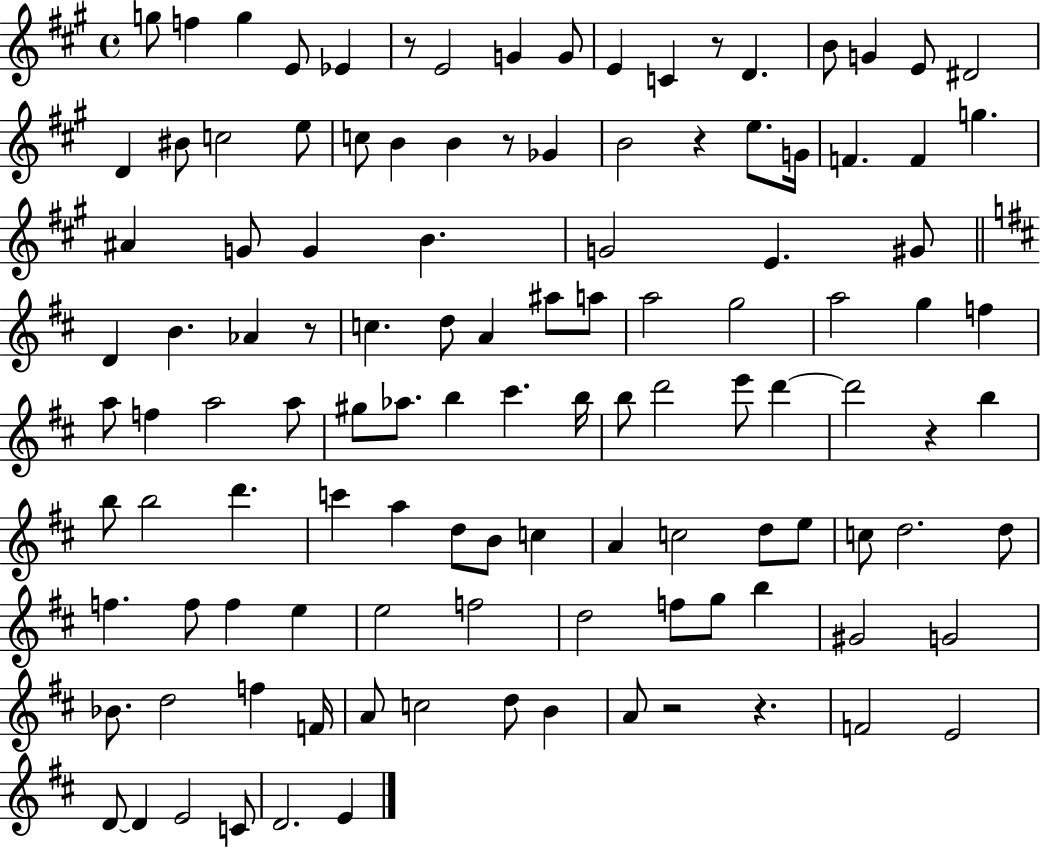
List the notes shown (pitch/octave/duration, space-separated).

G5/e F5/q G5/q E4/e Eb4/q R/e E4/h G4/q G4/e E4/q C4/q R/e D4/q. B4/e G4/q E4/e D#4/h D4/q B#4/e C5/h E5/e C5/e B4/q B4/q R/e Gb4/q B4/h R/q E5/e. G4/s F4/q. F4/q G5/q. A#4/q G4/e G4/q B4/q. G4/h E4/q. G#4/e D4/q B4/q. Ab4/q R/e C5/q. D5/e A4/q A#5/e A5/e A5/h G5/h A5/h G5/q F5/q A5/e F5/q A5/h A5/e G#5/e Ab5/e. B5/q C#6/q. B5/s B5/e D6/h E6/e D6/q D6/h R/q B5/q B5/e B5/h D6/q. C6/q A5/q D5/e B4/e C5/q A4/q C5/h D5/e E5/e C5/e D5/h. D5/e F5/q. F5/e F5/q E5/q E5/h F5/h D5/h F5/e G5/e B5/q G#4/h G4/h Bb4/e. D5/h F5/q F4/s A4/e C5/h D5/e B4/q A4/e R/h R/q. F4/h E4/h D4/e D4/q E4/h C4/e D4/h. E4/q